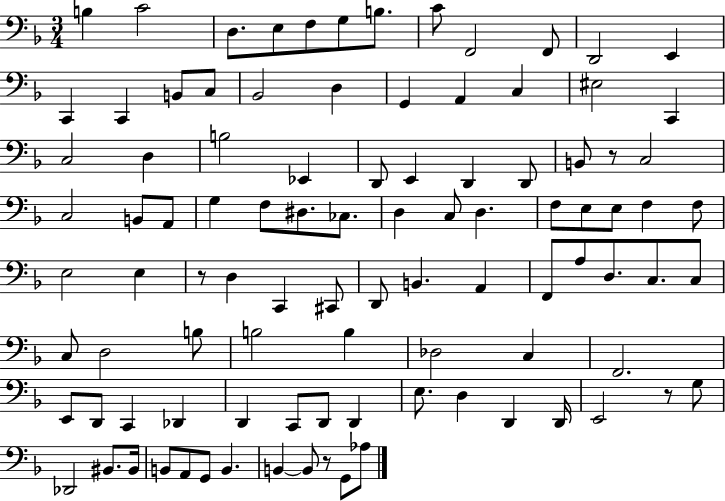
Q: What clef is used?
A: bass